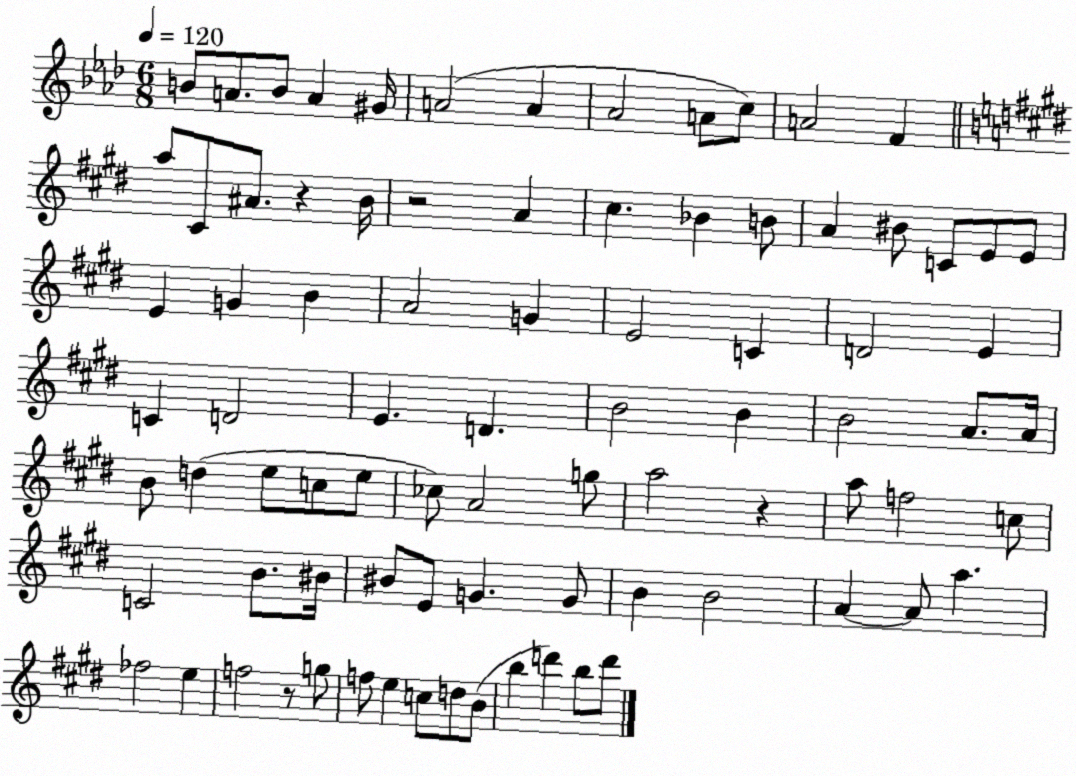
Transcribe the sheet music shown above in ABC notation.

X:1
T:
M:6/8
L:1/8
Q:1/4=120
K:Ab
=B =A3/2 =B =A2 ^G/2 | (=A4 =A2 | A4 =A c) | =A4 F2 ||
K:E
a C ^A3/2 z2 B/2 | z4 A2 | c3 _B2 =B | A2 ^B =C E E |
E2 =G2 B2 | A4 =G2 | E4 =C2 | =D4 E2 |
=C2 =D4 | E3 =D3 | B4 B2 | B4 A3/2 A/2 |
B (=d2 e =c e | _c) A4 =g | a4 z2 | a =f4 =c |
=C4 B3/2 ^B/2 | ^B E =G3 =G | B2 B4 | A2- A a3 |
_f4 e2 | =f4 z =g | =f e2 =c =d (B | b2 =d'2) b =d' |]